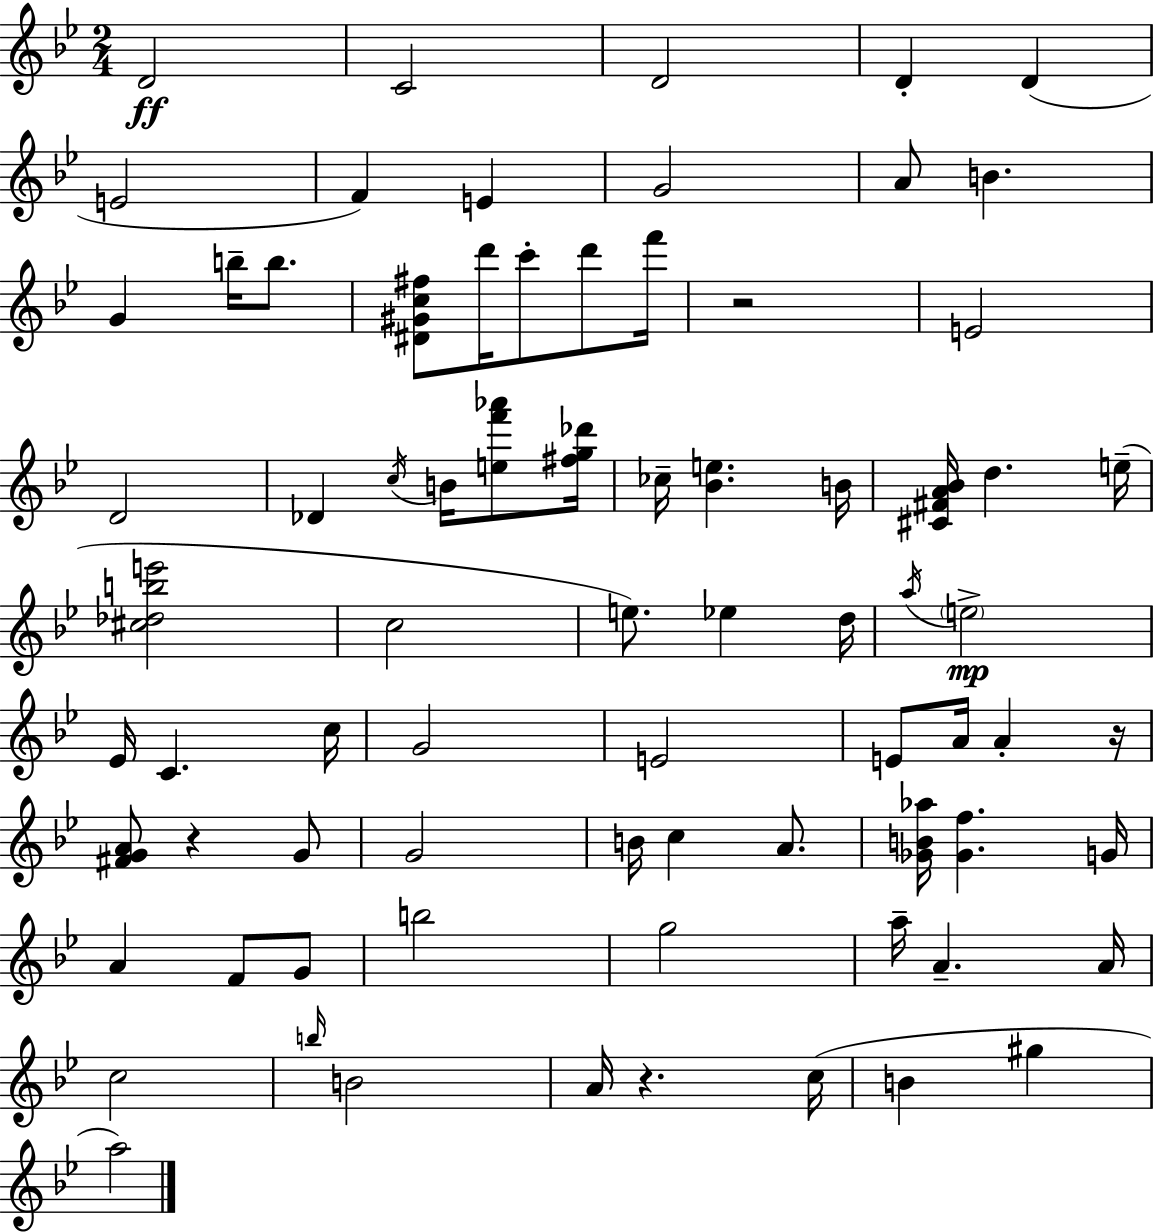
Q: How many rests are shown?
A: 4